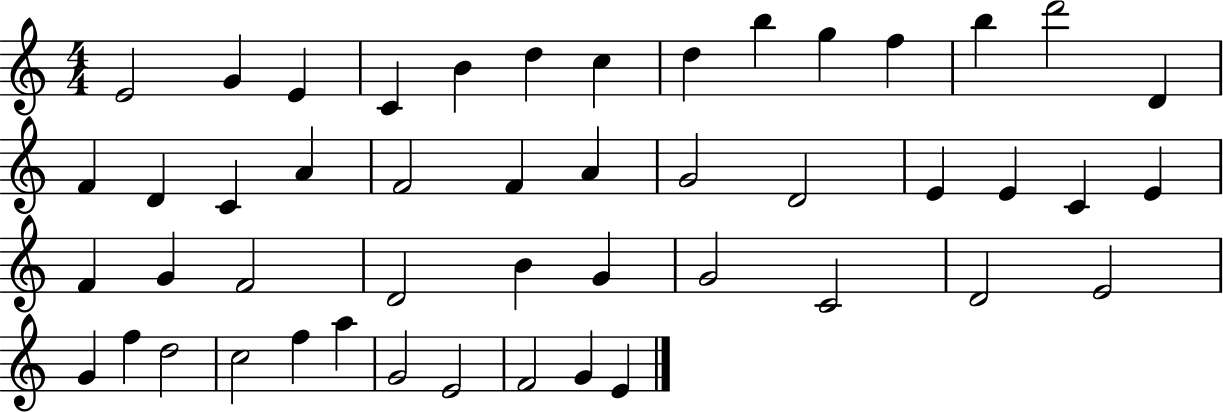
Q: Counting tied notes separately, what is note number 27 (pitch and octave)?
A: E4